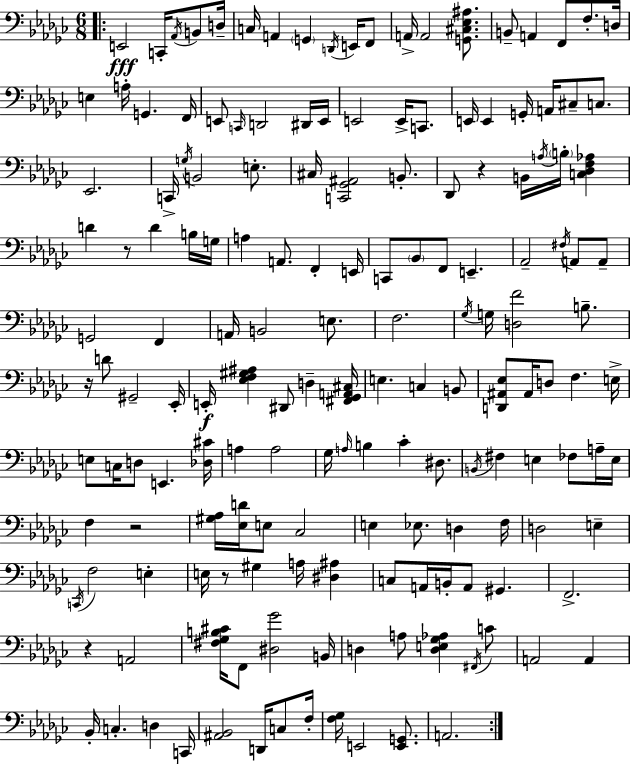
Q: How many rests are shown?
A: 6